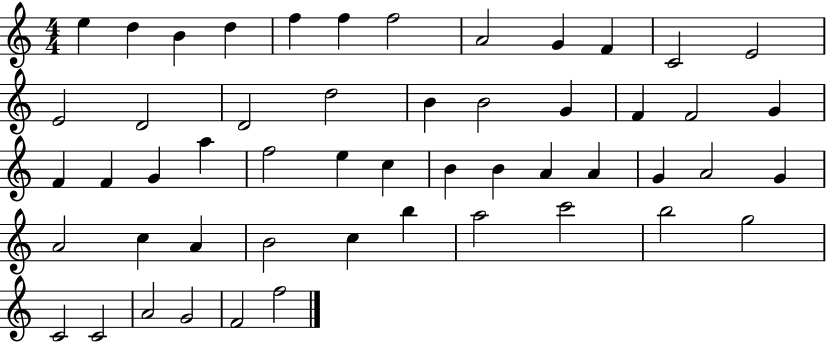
X:1
T:
M:4/4
L:1/8
K:C
e2 d2 B2 d2 | f2 f2 f4 | A4 G2 F2 | C4 E4 |
E4 D4 | D4 d4 | B2 B4 G2 | F2 F4 G2 |
F2 F2 G2 a2 | f4 e2 c2 | B2 B2 A2 A2 | G2 A4 G2 |
A4 c2 A2 | B4 c2 b2 | a4 c'4 | b4 g4 |
C4 C4 | A4 G4 | F4 f4 |]